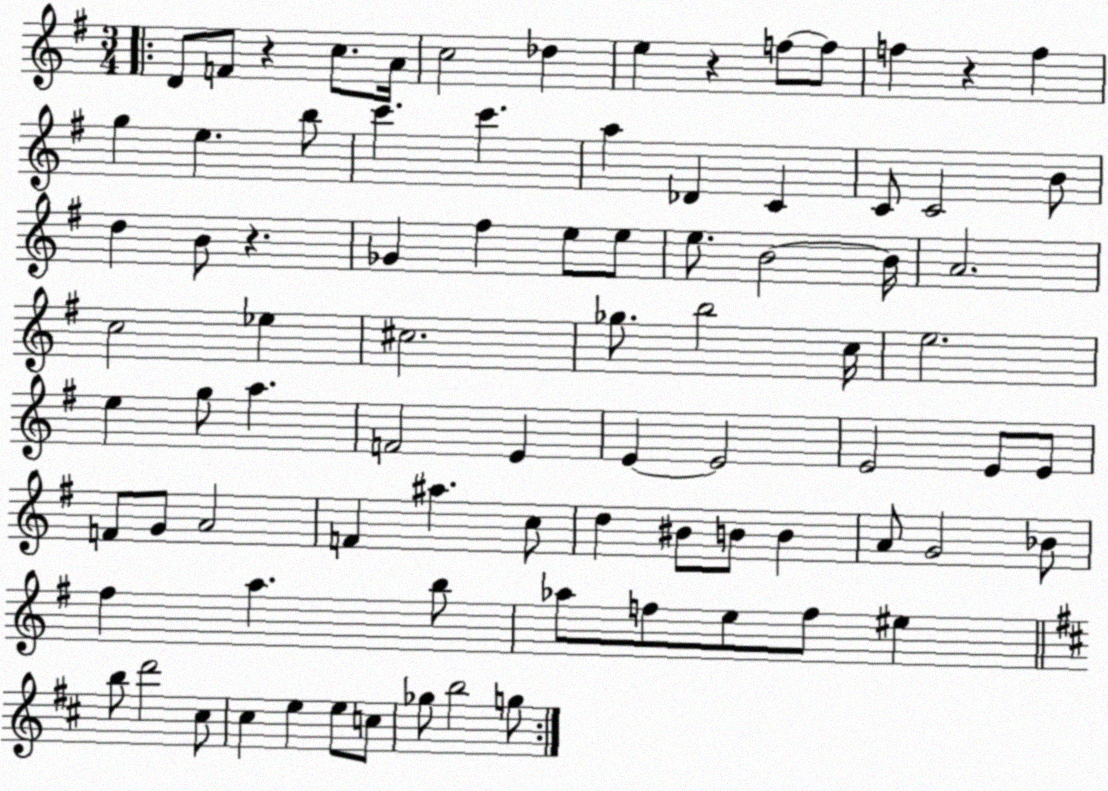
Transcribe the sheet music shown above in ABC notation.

X:1
T:
M:3/4
L:1/8
K:G
|: D =F z2 c3/2 A/2 | c4 _d2 | e2 z2 =f- =f | =f2 z2 =f2 |
g2 e3 b | c'3 c'3 | a2 _D2 C2 | C C4 B |
d2 B z3 | _G2 f2 e e | e3/2 B4- B/2 | A6 |
c4 _e2 | ^c6 | _g3/2 b4 c/2 | e6 |
e2 g a3 | =F4 E2 | E2- E4 | E4 E E |
=F G A4 | =F2 ^a3 c | d2 ^B =B =B2 | A G4 _B |
f2 a3 b | _a =f e =f ^e2 ||
K:D
b d'4 c | c2 e2 e =c | _g b4 =g :|